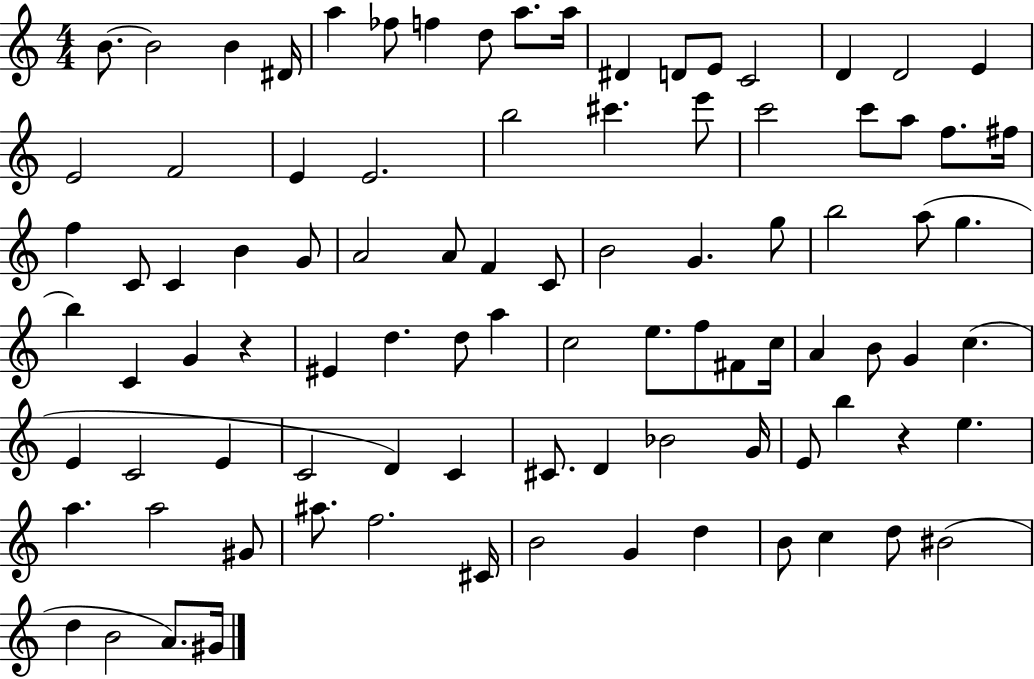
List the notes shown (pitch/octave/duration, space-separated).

B4/e. B4/h B4/q D#4/s A5/q Fb5/e F5/q D5/e A5/e. A5/s D#4/q D4/e E4/e C4/h D4/q D4/h E4/q E4/h F4/h E4/q E4/h. B5/h C#6/q. E6/e C6/h C6/e A5/e F5/e. F#5/s F5/q C4/e C4/q B4/q G4/e A4/h A4/e F4/q C4/e B4/h G4/q. G5/e B5/h A5/e G5/q. B5/q C4/q G4/q R/q E#4/q D5/q. D5/e A5/q C5/h E5/e. F5/e F#4/e C5/s A4/q B4/e G4/q C5/q. E4/q C4/h E4/q C4/h D4/q C4/q C#4/e. D4/q Bb4/h G4/s E4/e B5/q R/q E5/q. A5/q. A5/h G#4/e A#5/e. F5/h. C#4/s B4/h G4/q D5/q B4/e C5/q D5/e B#4/h D5/q B4/h A4/e. G#4/s